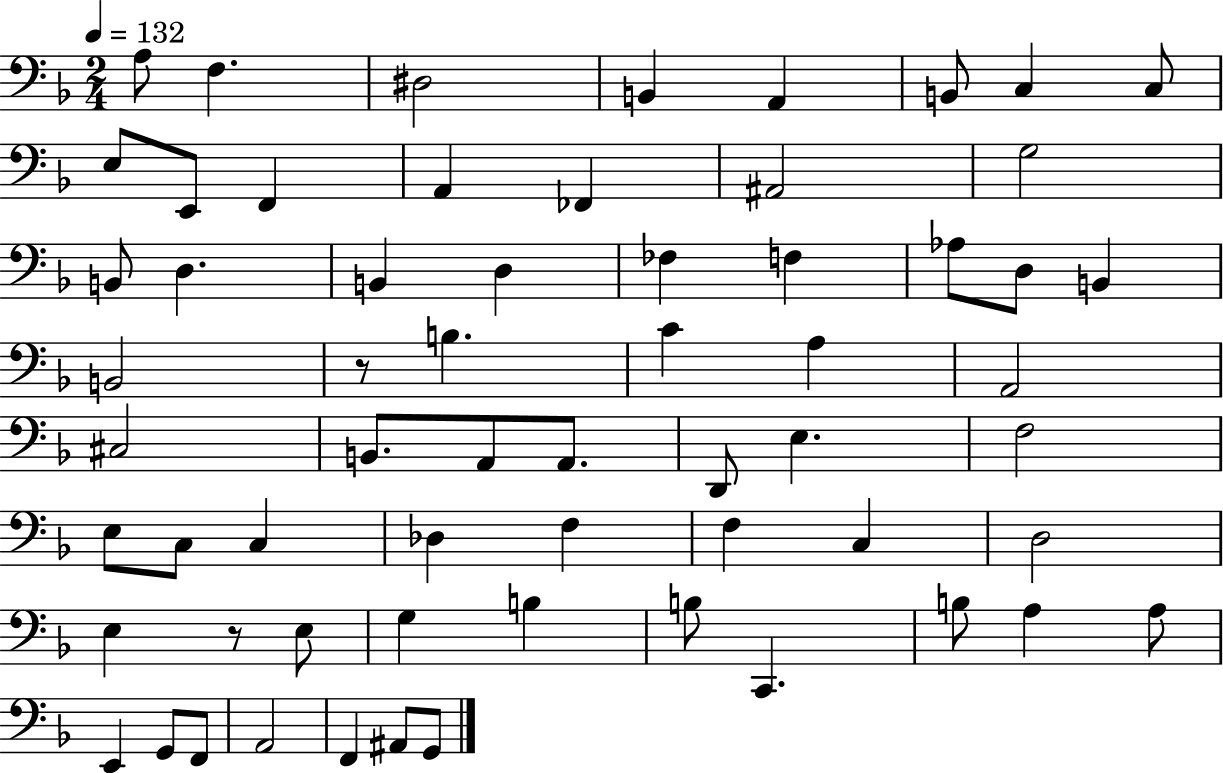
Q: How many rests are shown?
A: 2